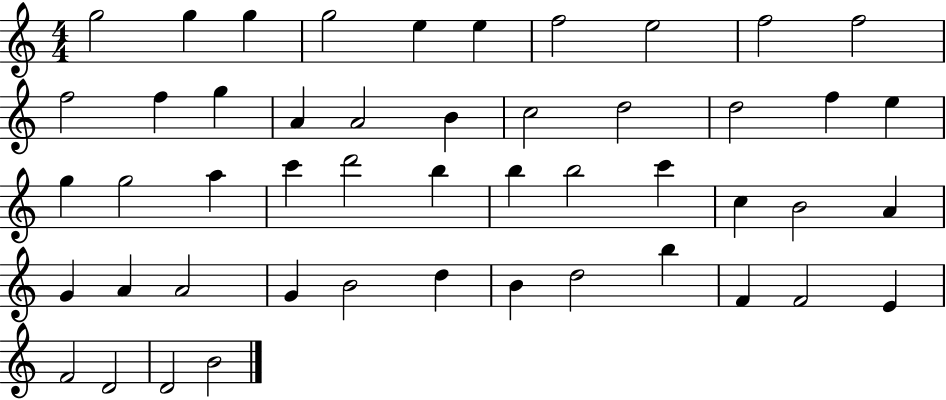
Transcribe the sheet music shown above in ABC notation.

X:1
T:
M:4/4
L:1/8
K:C
g4 g2 g2 | g4 e2 e2 | f4 e4 | f4 f4 |
f4 f2 g2 | A2 A4 B2 | c4 d4 | d4 f2 e2 |
g2 g4 a2 | c'2 d'4 b2 | b2 b4 c'2 | c2 B4 A2 |
G2 A2 A4 | G2 B4 d2 | B2 d4 b2 | F2 F4 E2 |
F4 D4 | D4 B4 |]